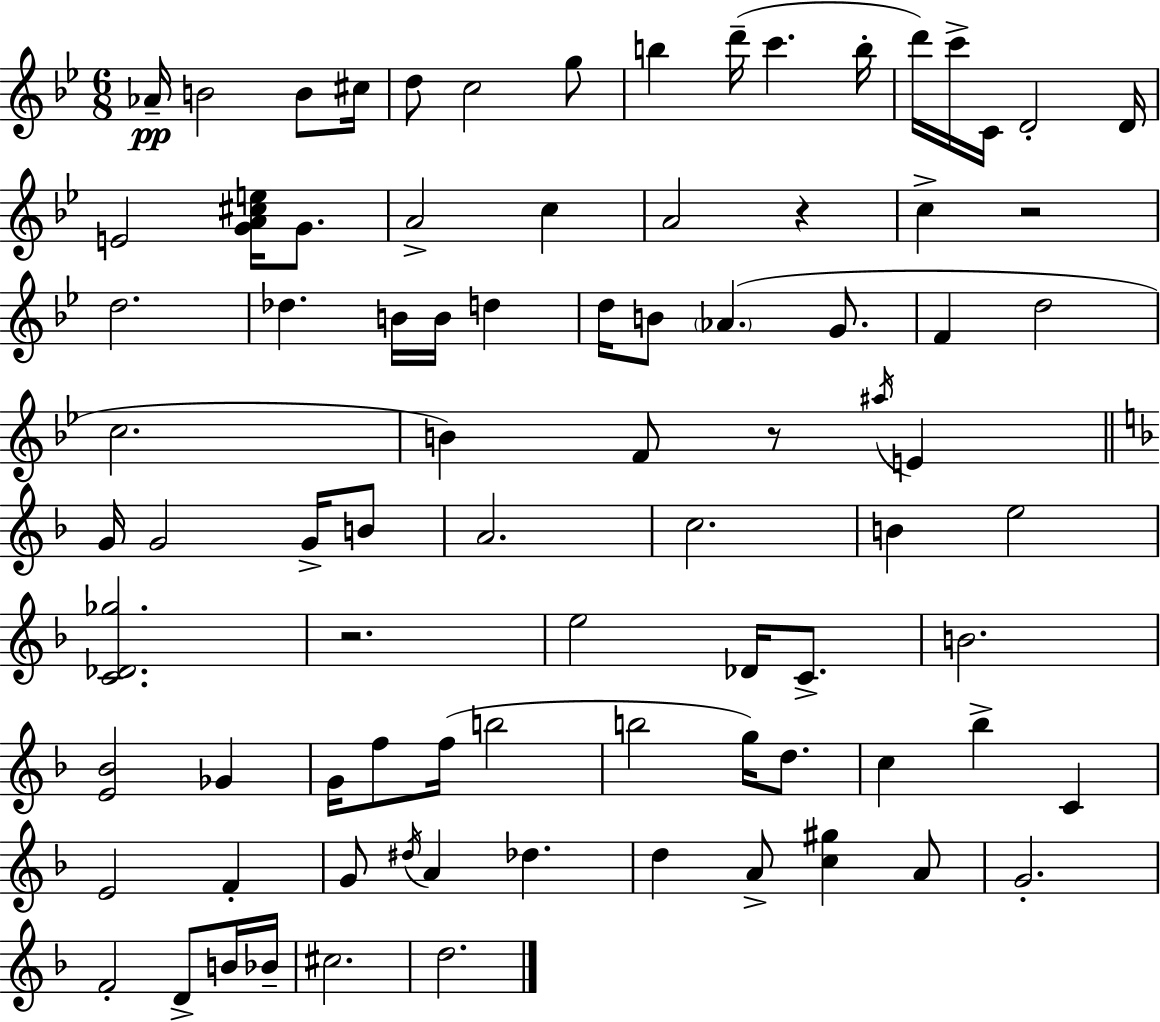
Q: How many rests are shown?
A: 4